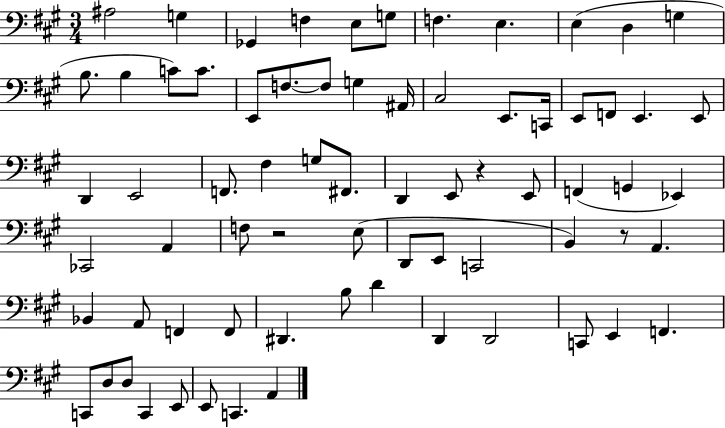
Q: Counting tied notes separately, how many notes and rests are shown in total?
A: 71